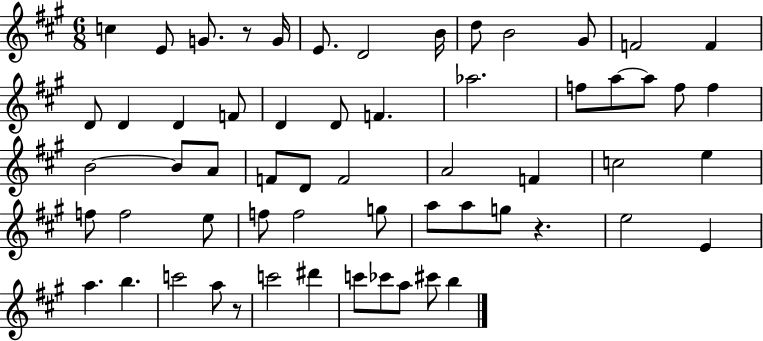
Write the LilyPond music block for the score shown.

{
  \clef treble
  \numericTimeSignature
  \time 6/8
  \key a \major
  c''4 e'8 g'8. r8 g'16 | e'8. d'2 b'16 | d''8 b'2 gis'8 | f'2 f'4 | \break d'8 d'4 d'4 f'8 | d'4 d'8 f'4. | aes''2. | f''8 a''8~ a''8 f''8 f''4 | \break b'2~ b'8 a'8 | f'8 d'8 f'2 | a'2 f'4 | c''2 e''4 | \break f''8 f''2 e''8 | f''8 f''2 g''8 | a''8 a''8 g''8 r4. | e''2 e'4 | \break a''4. b''4. | c'''2 a''8 r8 | c'''2 dis'''4 | c'''8 ces'''8 a''8 cis'''8 b''4 | \break \bar "|."
}